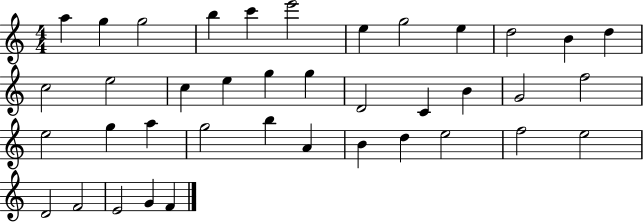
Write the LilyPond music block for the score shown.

{
  \clef treble
  \numericTimeSignature
  \time 4/4
  \key c \major
  a''4 g''4 g''2 | b''4 c'''4 e'''2 | e''4 g''2 e''4 | d''2 b'4 d''4 | \break c''2 e''2 | c''4 e''4 g''4 g''4 | d'2 c'4 b'4 | g'2 f''2 | \break e''2 g''4 a''4 | g''2 b''4 a'4 | b'4 d''4 e''2 | f''2 e''2 | \break d'2 f'2 | e'2 g'4 f'4 | \bar "|."
}